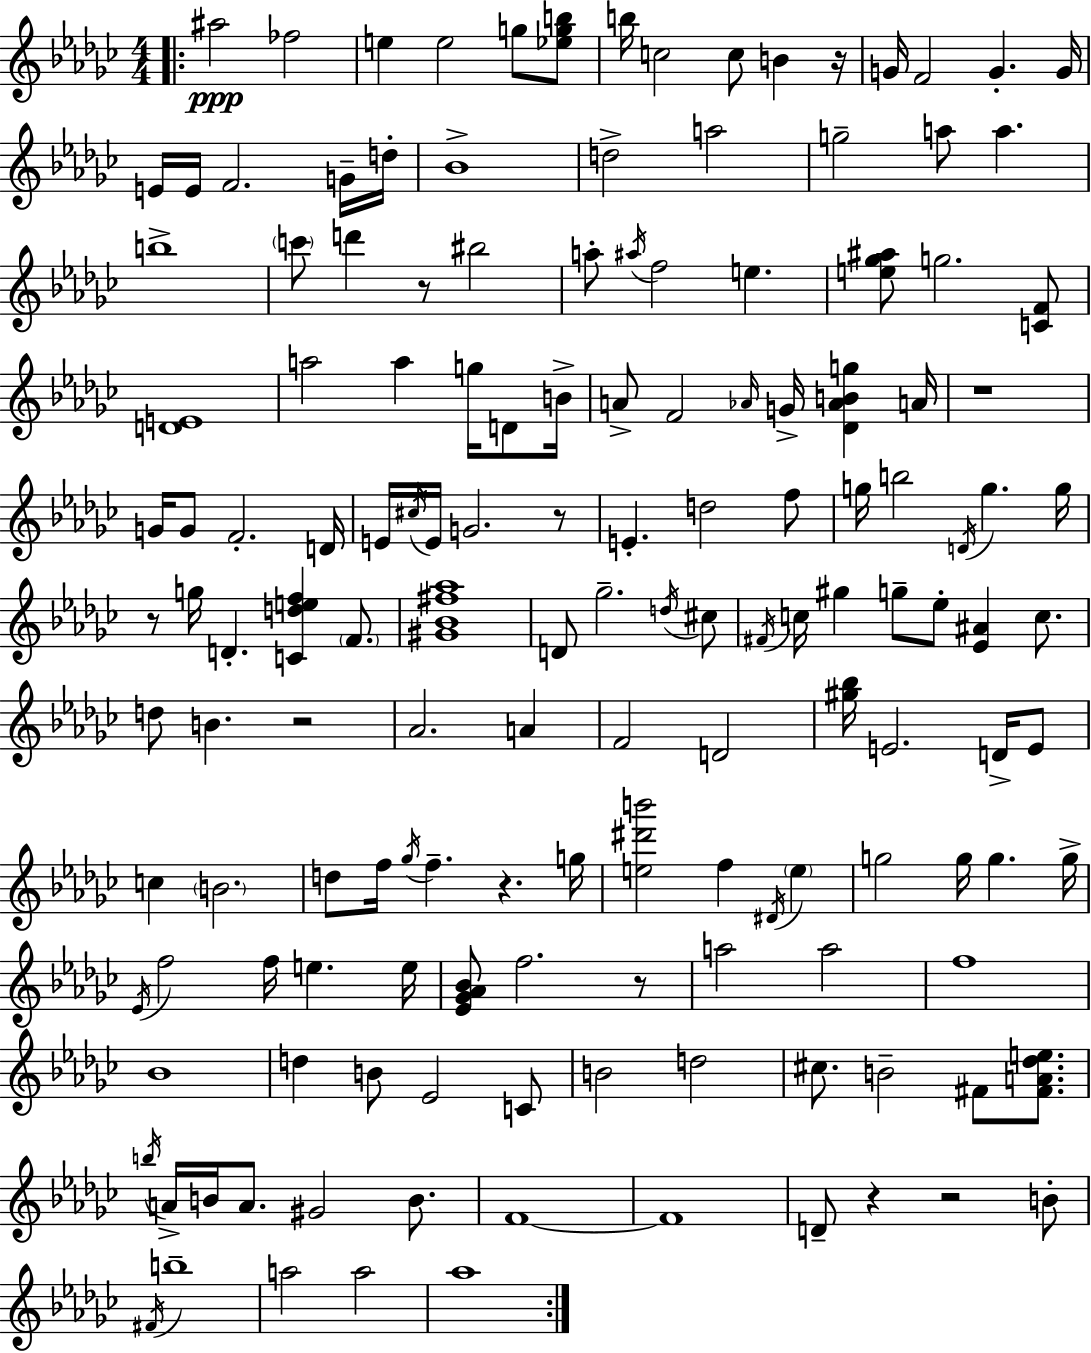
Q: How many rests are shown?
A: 10